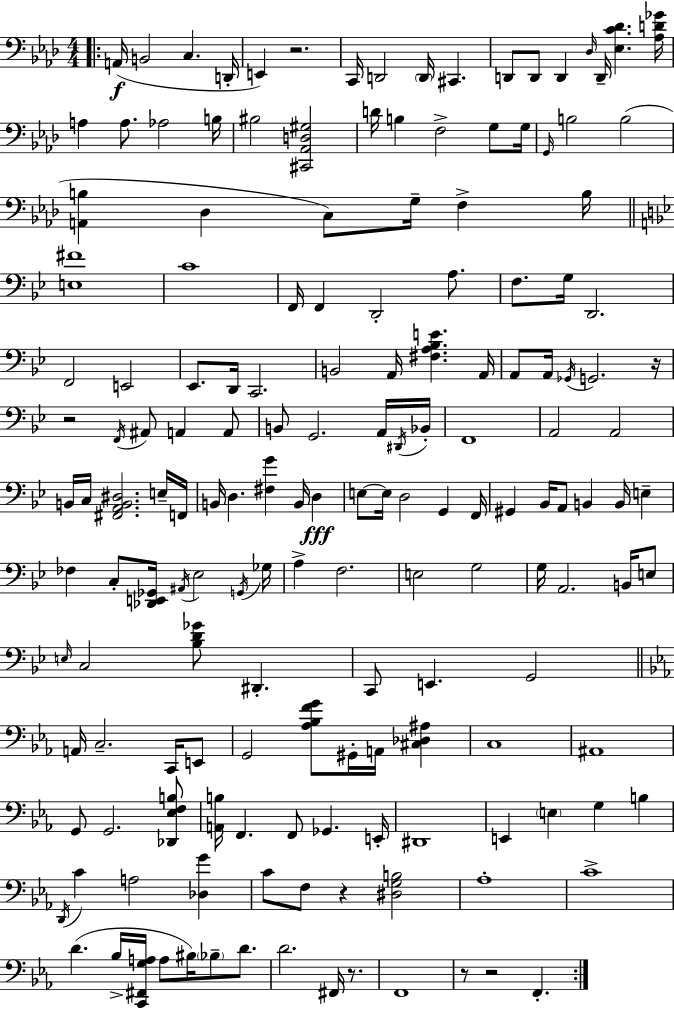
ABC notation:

X:1
T:
M:4/4
L:1/8
K:Fm clef=bass
|: (!f!=A,,/2 =B,,4 C,3 .=D,,/2 | =E,,2) z6 | C,,/2 =D,,4 =D,,/2 ^C,,3 | =D,, =D,, =D,,2 {_D,/2} !tenuto!=D,,/2 [E,C_D]3 [A,=D_G]/2 |
=A,2 =A,3/2 _A,4 =B,/2 | ^B,4 [^C,,A,,=D,^G,]4 | =D/2 =B,2 !accent!F,4 G, G,/2 | {G,,/2} =B,4 (=B,4 |
[=A,,=B,]2 D,2 C,) !tenuto!G,/2 !accent!F,2 =B,/2 ||
K:Bb clef=bass
[=E,^F]8 | C8 | F,,/2 F,,2 .D,,4 A,3/2 | F,3/2 G,/2 D,,6 |
F,,4 =E,,4 | E,,3/2 D,,/2 C,,6 | =B,,4 A,,/2 [^F,A,_B,=E]3 A,,/2 | A,, A,,/2 {/_G,,/2} =G,,6 z/2 |
z4 {/F,,/2} ^A,, =A,,2 =A,, | =B,, G,,6 A,,/2 {/^D,,/2} ._B,,/2 | F,,8 | A,,4 A,,4 |
=B,,/2 C,/2 [^F,,A,,=B,,^D,]6 !tenuto!=E,/2 =F,,/2 | =B,,/2 D,3 [^F,G]2 =B,,/2 !fff!D,2 | =E,- =E,/2 D,4 G,,2 F,,/2 | ^G,,2 B,,/2 A,, =B,,2 =B,,/2 !tenuto!=E,2 |
_F,2 .C, [_D,,=E,,_G,,]/2 {/^A,,/2} _E,4 {/=G,,/2} _G,/2 | !accent!A,2 F,6 | =E,4 G,4 | G,/2 A,,6 =B,,/2 =E, |
{=E,/2} C,4 [B,D_G] .^D,,3 | C,, =E,,3 G,,4 ||
K:Cm clef=bass
=A,,/2 !tenuto!C,6 C,,/2 =E,, | G,,4 [A,B,FG] .^G,,/2 =A,,/2 [^C,_D,^A,]2 | C,8 | ^A,,8 |
G,, G,,6 [_D,,E,F,=B,] | [=A,,=B,]/2 F,,3 F,, _G,,3 .=E,,/2 | ^D,,8 | =E,,2 =E,2 G,2 =B,2 |
{/D,,/2} C2 =A,4 [_D,G]2 | C F, z2 [^D,G,=B,]4 | .A,8 | !accent!C8 |
(D3 !accent!B,/2 [C,,^F,,G,=A,]/2 =A, ^B,/2) !tenuto!_B, D3/2 | D6 ^F,,/2 z3/2 | F,,8 | z z4 .F,,3 :|